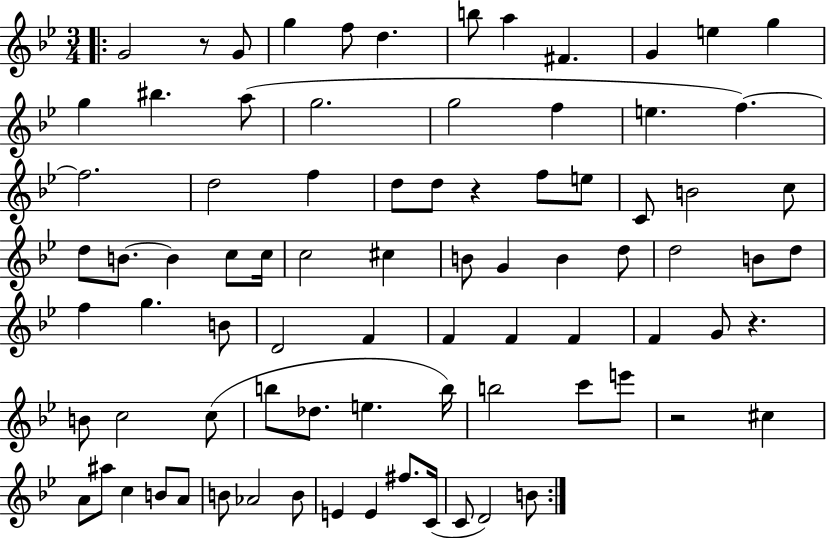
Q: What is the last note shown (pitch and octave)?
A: B4